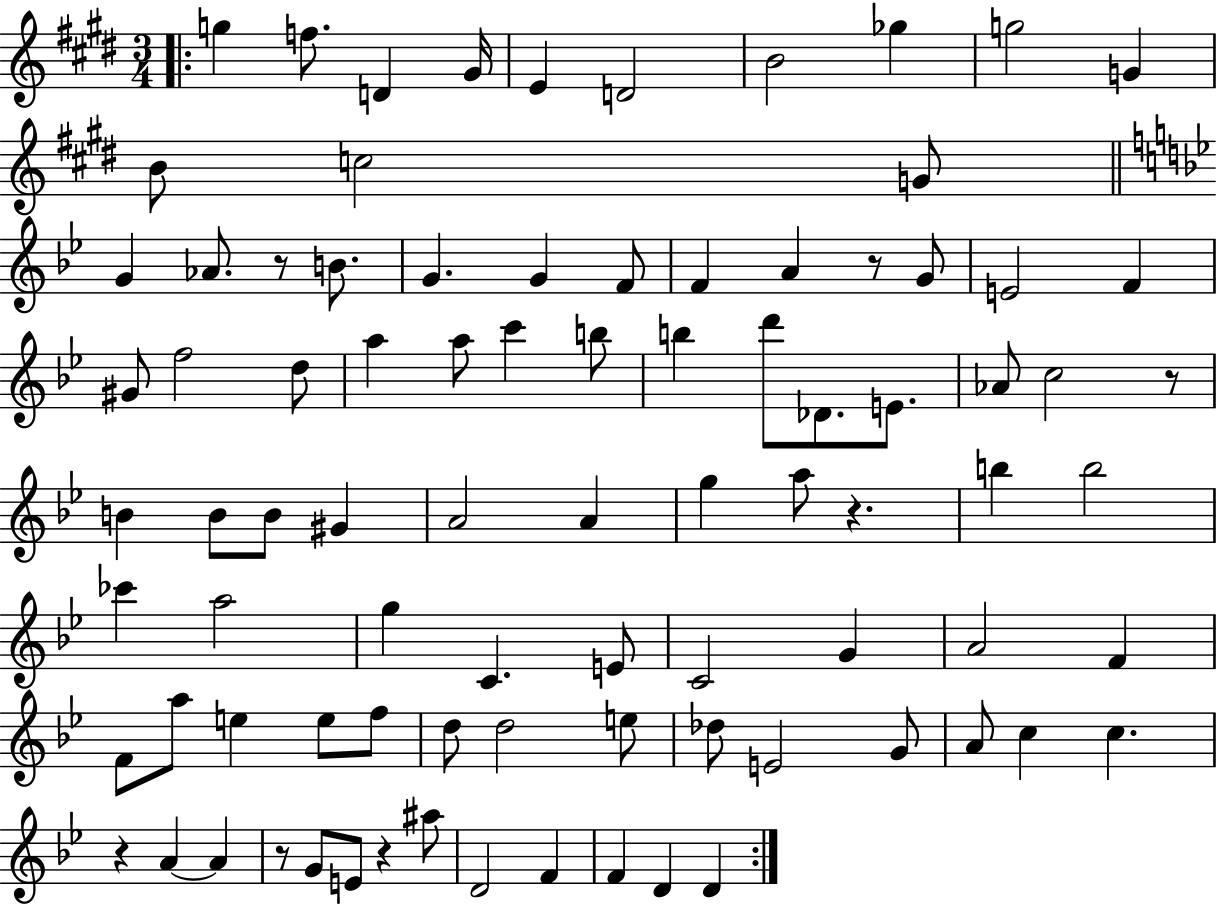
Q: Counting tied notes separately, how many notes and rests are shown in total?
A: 87